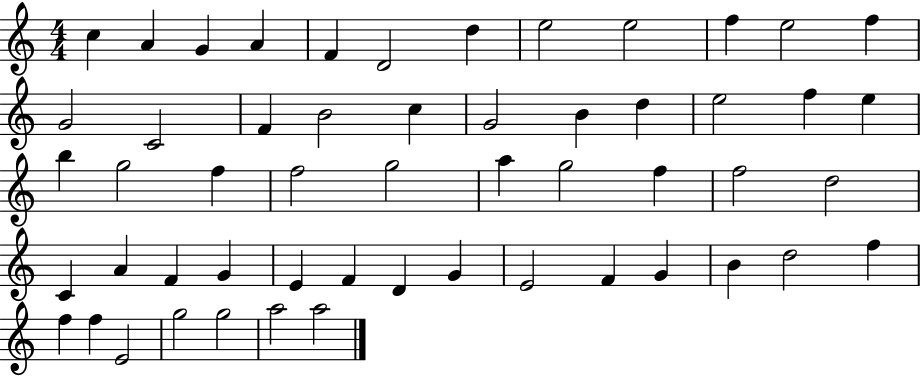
{
  \clef treble
  \numericTimeSignature
  \time 4/4
  \key c \major
  c''4 a'4 g'4 a'4 | f'4 d'2 d''4 | e''2 e''2 | f''4 e''2 f''4 | \break g'2 c'2 | f'4 b'2 c''4 | g'2 b'4 d''4 | e''2 f''4 e''4 | \break b''4 g''2 f''4 | f''2 g''2 | a''4 g''2 f''4 | f''2 d''2 | \break c'4 a'4 f'4 g'4 | e'4 f'4 d'4 g'4 | e'2 f'4 g'4 | b'4 d''2 f''4 | \break f''4 f''4 e'2 | g''2 g''2 | a''2 a''2 | \bar "|."
}